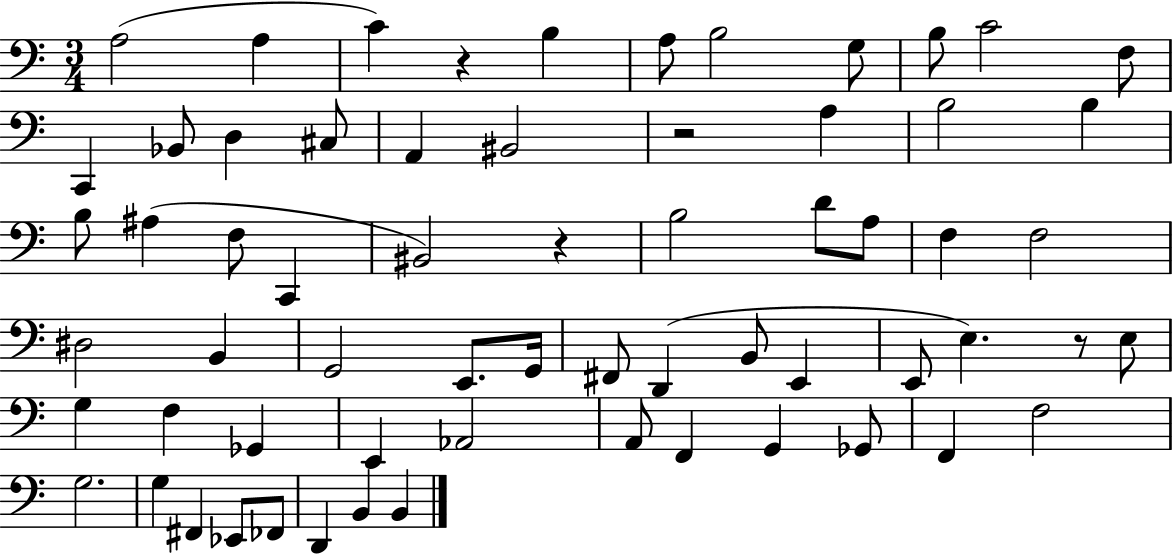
{
  \clef bass
  \numericTimeSignature
  \time 3/4
  \key c \major
  a2( a4 | c'4) r4 b4 | a8 b2 g8 | b8 c'2 f8 | \break c,4 bes,8 d4 cis8 | a,4 bis,2 | r2 a4 | b2 b4 | \break b8 ais4( f8 c,4 | bis,2) r4 | b2 d'8 a8 | f4 f2 | \break dis2 b,4 | g,2 e,8. g,16 | fis,8 d,4( b,8 e,4 | e,8 e4.) r8 e8 | \break g4 f4 ges,4 | e,4 aes,2 | a,8 f,4 g,4 ges,8 | f,4 f2 | \break g2. | g4 fis,4 ees,8 fes,8 | d,4 b,4 b,4 | \bar "|."
}